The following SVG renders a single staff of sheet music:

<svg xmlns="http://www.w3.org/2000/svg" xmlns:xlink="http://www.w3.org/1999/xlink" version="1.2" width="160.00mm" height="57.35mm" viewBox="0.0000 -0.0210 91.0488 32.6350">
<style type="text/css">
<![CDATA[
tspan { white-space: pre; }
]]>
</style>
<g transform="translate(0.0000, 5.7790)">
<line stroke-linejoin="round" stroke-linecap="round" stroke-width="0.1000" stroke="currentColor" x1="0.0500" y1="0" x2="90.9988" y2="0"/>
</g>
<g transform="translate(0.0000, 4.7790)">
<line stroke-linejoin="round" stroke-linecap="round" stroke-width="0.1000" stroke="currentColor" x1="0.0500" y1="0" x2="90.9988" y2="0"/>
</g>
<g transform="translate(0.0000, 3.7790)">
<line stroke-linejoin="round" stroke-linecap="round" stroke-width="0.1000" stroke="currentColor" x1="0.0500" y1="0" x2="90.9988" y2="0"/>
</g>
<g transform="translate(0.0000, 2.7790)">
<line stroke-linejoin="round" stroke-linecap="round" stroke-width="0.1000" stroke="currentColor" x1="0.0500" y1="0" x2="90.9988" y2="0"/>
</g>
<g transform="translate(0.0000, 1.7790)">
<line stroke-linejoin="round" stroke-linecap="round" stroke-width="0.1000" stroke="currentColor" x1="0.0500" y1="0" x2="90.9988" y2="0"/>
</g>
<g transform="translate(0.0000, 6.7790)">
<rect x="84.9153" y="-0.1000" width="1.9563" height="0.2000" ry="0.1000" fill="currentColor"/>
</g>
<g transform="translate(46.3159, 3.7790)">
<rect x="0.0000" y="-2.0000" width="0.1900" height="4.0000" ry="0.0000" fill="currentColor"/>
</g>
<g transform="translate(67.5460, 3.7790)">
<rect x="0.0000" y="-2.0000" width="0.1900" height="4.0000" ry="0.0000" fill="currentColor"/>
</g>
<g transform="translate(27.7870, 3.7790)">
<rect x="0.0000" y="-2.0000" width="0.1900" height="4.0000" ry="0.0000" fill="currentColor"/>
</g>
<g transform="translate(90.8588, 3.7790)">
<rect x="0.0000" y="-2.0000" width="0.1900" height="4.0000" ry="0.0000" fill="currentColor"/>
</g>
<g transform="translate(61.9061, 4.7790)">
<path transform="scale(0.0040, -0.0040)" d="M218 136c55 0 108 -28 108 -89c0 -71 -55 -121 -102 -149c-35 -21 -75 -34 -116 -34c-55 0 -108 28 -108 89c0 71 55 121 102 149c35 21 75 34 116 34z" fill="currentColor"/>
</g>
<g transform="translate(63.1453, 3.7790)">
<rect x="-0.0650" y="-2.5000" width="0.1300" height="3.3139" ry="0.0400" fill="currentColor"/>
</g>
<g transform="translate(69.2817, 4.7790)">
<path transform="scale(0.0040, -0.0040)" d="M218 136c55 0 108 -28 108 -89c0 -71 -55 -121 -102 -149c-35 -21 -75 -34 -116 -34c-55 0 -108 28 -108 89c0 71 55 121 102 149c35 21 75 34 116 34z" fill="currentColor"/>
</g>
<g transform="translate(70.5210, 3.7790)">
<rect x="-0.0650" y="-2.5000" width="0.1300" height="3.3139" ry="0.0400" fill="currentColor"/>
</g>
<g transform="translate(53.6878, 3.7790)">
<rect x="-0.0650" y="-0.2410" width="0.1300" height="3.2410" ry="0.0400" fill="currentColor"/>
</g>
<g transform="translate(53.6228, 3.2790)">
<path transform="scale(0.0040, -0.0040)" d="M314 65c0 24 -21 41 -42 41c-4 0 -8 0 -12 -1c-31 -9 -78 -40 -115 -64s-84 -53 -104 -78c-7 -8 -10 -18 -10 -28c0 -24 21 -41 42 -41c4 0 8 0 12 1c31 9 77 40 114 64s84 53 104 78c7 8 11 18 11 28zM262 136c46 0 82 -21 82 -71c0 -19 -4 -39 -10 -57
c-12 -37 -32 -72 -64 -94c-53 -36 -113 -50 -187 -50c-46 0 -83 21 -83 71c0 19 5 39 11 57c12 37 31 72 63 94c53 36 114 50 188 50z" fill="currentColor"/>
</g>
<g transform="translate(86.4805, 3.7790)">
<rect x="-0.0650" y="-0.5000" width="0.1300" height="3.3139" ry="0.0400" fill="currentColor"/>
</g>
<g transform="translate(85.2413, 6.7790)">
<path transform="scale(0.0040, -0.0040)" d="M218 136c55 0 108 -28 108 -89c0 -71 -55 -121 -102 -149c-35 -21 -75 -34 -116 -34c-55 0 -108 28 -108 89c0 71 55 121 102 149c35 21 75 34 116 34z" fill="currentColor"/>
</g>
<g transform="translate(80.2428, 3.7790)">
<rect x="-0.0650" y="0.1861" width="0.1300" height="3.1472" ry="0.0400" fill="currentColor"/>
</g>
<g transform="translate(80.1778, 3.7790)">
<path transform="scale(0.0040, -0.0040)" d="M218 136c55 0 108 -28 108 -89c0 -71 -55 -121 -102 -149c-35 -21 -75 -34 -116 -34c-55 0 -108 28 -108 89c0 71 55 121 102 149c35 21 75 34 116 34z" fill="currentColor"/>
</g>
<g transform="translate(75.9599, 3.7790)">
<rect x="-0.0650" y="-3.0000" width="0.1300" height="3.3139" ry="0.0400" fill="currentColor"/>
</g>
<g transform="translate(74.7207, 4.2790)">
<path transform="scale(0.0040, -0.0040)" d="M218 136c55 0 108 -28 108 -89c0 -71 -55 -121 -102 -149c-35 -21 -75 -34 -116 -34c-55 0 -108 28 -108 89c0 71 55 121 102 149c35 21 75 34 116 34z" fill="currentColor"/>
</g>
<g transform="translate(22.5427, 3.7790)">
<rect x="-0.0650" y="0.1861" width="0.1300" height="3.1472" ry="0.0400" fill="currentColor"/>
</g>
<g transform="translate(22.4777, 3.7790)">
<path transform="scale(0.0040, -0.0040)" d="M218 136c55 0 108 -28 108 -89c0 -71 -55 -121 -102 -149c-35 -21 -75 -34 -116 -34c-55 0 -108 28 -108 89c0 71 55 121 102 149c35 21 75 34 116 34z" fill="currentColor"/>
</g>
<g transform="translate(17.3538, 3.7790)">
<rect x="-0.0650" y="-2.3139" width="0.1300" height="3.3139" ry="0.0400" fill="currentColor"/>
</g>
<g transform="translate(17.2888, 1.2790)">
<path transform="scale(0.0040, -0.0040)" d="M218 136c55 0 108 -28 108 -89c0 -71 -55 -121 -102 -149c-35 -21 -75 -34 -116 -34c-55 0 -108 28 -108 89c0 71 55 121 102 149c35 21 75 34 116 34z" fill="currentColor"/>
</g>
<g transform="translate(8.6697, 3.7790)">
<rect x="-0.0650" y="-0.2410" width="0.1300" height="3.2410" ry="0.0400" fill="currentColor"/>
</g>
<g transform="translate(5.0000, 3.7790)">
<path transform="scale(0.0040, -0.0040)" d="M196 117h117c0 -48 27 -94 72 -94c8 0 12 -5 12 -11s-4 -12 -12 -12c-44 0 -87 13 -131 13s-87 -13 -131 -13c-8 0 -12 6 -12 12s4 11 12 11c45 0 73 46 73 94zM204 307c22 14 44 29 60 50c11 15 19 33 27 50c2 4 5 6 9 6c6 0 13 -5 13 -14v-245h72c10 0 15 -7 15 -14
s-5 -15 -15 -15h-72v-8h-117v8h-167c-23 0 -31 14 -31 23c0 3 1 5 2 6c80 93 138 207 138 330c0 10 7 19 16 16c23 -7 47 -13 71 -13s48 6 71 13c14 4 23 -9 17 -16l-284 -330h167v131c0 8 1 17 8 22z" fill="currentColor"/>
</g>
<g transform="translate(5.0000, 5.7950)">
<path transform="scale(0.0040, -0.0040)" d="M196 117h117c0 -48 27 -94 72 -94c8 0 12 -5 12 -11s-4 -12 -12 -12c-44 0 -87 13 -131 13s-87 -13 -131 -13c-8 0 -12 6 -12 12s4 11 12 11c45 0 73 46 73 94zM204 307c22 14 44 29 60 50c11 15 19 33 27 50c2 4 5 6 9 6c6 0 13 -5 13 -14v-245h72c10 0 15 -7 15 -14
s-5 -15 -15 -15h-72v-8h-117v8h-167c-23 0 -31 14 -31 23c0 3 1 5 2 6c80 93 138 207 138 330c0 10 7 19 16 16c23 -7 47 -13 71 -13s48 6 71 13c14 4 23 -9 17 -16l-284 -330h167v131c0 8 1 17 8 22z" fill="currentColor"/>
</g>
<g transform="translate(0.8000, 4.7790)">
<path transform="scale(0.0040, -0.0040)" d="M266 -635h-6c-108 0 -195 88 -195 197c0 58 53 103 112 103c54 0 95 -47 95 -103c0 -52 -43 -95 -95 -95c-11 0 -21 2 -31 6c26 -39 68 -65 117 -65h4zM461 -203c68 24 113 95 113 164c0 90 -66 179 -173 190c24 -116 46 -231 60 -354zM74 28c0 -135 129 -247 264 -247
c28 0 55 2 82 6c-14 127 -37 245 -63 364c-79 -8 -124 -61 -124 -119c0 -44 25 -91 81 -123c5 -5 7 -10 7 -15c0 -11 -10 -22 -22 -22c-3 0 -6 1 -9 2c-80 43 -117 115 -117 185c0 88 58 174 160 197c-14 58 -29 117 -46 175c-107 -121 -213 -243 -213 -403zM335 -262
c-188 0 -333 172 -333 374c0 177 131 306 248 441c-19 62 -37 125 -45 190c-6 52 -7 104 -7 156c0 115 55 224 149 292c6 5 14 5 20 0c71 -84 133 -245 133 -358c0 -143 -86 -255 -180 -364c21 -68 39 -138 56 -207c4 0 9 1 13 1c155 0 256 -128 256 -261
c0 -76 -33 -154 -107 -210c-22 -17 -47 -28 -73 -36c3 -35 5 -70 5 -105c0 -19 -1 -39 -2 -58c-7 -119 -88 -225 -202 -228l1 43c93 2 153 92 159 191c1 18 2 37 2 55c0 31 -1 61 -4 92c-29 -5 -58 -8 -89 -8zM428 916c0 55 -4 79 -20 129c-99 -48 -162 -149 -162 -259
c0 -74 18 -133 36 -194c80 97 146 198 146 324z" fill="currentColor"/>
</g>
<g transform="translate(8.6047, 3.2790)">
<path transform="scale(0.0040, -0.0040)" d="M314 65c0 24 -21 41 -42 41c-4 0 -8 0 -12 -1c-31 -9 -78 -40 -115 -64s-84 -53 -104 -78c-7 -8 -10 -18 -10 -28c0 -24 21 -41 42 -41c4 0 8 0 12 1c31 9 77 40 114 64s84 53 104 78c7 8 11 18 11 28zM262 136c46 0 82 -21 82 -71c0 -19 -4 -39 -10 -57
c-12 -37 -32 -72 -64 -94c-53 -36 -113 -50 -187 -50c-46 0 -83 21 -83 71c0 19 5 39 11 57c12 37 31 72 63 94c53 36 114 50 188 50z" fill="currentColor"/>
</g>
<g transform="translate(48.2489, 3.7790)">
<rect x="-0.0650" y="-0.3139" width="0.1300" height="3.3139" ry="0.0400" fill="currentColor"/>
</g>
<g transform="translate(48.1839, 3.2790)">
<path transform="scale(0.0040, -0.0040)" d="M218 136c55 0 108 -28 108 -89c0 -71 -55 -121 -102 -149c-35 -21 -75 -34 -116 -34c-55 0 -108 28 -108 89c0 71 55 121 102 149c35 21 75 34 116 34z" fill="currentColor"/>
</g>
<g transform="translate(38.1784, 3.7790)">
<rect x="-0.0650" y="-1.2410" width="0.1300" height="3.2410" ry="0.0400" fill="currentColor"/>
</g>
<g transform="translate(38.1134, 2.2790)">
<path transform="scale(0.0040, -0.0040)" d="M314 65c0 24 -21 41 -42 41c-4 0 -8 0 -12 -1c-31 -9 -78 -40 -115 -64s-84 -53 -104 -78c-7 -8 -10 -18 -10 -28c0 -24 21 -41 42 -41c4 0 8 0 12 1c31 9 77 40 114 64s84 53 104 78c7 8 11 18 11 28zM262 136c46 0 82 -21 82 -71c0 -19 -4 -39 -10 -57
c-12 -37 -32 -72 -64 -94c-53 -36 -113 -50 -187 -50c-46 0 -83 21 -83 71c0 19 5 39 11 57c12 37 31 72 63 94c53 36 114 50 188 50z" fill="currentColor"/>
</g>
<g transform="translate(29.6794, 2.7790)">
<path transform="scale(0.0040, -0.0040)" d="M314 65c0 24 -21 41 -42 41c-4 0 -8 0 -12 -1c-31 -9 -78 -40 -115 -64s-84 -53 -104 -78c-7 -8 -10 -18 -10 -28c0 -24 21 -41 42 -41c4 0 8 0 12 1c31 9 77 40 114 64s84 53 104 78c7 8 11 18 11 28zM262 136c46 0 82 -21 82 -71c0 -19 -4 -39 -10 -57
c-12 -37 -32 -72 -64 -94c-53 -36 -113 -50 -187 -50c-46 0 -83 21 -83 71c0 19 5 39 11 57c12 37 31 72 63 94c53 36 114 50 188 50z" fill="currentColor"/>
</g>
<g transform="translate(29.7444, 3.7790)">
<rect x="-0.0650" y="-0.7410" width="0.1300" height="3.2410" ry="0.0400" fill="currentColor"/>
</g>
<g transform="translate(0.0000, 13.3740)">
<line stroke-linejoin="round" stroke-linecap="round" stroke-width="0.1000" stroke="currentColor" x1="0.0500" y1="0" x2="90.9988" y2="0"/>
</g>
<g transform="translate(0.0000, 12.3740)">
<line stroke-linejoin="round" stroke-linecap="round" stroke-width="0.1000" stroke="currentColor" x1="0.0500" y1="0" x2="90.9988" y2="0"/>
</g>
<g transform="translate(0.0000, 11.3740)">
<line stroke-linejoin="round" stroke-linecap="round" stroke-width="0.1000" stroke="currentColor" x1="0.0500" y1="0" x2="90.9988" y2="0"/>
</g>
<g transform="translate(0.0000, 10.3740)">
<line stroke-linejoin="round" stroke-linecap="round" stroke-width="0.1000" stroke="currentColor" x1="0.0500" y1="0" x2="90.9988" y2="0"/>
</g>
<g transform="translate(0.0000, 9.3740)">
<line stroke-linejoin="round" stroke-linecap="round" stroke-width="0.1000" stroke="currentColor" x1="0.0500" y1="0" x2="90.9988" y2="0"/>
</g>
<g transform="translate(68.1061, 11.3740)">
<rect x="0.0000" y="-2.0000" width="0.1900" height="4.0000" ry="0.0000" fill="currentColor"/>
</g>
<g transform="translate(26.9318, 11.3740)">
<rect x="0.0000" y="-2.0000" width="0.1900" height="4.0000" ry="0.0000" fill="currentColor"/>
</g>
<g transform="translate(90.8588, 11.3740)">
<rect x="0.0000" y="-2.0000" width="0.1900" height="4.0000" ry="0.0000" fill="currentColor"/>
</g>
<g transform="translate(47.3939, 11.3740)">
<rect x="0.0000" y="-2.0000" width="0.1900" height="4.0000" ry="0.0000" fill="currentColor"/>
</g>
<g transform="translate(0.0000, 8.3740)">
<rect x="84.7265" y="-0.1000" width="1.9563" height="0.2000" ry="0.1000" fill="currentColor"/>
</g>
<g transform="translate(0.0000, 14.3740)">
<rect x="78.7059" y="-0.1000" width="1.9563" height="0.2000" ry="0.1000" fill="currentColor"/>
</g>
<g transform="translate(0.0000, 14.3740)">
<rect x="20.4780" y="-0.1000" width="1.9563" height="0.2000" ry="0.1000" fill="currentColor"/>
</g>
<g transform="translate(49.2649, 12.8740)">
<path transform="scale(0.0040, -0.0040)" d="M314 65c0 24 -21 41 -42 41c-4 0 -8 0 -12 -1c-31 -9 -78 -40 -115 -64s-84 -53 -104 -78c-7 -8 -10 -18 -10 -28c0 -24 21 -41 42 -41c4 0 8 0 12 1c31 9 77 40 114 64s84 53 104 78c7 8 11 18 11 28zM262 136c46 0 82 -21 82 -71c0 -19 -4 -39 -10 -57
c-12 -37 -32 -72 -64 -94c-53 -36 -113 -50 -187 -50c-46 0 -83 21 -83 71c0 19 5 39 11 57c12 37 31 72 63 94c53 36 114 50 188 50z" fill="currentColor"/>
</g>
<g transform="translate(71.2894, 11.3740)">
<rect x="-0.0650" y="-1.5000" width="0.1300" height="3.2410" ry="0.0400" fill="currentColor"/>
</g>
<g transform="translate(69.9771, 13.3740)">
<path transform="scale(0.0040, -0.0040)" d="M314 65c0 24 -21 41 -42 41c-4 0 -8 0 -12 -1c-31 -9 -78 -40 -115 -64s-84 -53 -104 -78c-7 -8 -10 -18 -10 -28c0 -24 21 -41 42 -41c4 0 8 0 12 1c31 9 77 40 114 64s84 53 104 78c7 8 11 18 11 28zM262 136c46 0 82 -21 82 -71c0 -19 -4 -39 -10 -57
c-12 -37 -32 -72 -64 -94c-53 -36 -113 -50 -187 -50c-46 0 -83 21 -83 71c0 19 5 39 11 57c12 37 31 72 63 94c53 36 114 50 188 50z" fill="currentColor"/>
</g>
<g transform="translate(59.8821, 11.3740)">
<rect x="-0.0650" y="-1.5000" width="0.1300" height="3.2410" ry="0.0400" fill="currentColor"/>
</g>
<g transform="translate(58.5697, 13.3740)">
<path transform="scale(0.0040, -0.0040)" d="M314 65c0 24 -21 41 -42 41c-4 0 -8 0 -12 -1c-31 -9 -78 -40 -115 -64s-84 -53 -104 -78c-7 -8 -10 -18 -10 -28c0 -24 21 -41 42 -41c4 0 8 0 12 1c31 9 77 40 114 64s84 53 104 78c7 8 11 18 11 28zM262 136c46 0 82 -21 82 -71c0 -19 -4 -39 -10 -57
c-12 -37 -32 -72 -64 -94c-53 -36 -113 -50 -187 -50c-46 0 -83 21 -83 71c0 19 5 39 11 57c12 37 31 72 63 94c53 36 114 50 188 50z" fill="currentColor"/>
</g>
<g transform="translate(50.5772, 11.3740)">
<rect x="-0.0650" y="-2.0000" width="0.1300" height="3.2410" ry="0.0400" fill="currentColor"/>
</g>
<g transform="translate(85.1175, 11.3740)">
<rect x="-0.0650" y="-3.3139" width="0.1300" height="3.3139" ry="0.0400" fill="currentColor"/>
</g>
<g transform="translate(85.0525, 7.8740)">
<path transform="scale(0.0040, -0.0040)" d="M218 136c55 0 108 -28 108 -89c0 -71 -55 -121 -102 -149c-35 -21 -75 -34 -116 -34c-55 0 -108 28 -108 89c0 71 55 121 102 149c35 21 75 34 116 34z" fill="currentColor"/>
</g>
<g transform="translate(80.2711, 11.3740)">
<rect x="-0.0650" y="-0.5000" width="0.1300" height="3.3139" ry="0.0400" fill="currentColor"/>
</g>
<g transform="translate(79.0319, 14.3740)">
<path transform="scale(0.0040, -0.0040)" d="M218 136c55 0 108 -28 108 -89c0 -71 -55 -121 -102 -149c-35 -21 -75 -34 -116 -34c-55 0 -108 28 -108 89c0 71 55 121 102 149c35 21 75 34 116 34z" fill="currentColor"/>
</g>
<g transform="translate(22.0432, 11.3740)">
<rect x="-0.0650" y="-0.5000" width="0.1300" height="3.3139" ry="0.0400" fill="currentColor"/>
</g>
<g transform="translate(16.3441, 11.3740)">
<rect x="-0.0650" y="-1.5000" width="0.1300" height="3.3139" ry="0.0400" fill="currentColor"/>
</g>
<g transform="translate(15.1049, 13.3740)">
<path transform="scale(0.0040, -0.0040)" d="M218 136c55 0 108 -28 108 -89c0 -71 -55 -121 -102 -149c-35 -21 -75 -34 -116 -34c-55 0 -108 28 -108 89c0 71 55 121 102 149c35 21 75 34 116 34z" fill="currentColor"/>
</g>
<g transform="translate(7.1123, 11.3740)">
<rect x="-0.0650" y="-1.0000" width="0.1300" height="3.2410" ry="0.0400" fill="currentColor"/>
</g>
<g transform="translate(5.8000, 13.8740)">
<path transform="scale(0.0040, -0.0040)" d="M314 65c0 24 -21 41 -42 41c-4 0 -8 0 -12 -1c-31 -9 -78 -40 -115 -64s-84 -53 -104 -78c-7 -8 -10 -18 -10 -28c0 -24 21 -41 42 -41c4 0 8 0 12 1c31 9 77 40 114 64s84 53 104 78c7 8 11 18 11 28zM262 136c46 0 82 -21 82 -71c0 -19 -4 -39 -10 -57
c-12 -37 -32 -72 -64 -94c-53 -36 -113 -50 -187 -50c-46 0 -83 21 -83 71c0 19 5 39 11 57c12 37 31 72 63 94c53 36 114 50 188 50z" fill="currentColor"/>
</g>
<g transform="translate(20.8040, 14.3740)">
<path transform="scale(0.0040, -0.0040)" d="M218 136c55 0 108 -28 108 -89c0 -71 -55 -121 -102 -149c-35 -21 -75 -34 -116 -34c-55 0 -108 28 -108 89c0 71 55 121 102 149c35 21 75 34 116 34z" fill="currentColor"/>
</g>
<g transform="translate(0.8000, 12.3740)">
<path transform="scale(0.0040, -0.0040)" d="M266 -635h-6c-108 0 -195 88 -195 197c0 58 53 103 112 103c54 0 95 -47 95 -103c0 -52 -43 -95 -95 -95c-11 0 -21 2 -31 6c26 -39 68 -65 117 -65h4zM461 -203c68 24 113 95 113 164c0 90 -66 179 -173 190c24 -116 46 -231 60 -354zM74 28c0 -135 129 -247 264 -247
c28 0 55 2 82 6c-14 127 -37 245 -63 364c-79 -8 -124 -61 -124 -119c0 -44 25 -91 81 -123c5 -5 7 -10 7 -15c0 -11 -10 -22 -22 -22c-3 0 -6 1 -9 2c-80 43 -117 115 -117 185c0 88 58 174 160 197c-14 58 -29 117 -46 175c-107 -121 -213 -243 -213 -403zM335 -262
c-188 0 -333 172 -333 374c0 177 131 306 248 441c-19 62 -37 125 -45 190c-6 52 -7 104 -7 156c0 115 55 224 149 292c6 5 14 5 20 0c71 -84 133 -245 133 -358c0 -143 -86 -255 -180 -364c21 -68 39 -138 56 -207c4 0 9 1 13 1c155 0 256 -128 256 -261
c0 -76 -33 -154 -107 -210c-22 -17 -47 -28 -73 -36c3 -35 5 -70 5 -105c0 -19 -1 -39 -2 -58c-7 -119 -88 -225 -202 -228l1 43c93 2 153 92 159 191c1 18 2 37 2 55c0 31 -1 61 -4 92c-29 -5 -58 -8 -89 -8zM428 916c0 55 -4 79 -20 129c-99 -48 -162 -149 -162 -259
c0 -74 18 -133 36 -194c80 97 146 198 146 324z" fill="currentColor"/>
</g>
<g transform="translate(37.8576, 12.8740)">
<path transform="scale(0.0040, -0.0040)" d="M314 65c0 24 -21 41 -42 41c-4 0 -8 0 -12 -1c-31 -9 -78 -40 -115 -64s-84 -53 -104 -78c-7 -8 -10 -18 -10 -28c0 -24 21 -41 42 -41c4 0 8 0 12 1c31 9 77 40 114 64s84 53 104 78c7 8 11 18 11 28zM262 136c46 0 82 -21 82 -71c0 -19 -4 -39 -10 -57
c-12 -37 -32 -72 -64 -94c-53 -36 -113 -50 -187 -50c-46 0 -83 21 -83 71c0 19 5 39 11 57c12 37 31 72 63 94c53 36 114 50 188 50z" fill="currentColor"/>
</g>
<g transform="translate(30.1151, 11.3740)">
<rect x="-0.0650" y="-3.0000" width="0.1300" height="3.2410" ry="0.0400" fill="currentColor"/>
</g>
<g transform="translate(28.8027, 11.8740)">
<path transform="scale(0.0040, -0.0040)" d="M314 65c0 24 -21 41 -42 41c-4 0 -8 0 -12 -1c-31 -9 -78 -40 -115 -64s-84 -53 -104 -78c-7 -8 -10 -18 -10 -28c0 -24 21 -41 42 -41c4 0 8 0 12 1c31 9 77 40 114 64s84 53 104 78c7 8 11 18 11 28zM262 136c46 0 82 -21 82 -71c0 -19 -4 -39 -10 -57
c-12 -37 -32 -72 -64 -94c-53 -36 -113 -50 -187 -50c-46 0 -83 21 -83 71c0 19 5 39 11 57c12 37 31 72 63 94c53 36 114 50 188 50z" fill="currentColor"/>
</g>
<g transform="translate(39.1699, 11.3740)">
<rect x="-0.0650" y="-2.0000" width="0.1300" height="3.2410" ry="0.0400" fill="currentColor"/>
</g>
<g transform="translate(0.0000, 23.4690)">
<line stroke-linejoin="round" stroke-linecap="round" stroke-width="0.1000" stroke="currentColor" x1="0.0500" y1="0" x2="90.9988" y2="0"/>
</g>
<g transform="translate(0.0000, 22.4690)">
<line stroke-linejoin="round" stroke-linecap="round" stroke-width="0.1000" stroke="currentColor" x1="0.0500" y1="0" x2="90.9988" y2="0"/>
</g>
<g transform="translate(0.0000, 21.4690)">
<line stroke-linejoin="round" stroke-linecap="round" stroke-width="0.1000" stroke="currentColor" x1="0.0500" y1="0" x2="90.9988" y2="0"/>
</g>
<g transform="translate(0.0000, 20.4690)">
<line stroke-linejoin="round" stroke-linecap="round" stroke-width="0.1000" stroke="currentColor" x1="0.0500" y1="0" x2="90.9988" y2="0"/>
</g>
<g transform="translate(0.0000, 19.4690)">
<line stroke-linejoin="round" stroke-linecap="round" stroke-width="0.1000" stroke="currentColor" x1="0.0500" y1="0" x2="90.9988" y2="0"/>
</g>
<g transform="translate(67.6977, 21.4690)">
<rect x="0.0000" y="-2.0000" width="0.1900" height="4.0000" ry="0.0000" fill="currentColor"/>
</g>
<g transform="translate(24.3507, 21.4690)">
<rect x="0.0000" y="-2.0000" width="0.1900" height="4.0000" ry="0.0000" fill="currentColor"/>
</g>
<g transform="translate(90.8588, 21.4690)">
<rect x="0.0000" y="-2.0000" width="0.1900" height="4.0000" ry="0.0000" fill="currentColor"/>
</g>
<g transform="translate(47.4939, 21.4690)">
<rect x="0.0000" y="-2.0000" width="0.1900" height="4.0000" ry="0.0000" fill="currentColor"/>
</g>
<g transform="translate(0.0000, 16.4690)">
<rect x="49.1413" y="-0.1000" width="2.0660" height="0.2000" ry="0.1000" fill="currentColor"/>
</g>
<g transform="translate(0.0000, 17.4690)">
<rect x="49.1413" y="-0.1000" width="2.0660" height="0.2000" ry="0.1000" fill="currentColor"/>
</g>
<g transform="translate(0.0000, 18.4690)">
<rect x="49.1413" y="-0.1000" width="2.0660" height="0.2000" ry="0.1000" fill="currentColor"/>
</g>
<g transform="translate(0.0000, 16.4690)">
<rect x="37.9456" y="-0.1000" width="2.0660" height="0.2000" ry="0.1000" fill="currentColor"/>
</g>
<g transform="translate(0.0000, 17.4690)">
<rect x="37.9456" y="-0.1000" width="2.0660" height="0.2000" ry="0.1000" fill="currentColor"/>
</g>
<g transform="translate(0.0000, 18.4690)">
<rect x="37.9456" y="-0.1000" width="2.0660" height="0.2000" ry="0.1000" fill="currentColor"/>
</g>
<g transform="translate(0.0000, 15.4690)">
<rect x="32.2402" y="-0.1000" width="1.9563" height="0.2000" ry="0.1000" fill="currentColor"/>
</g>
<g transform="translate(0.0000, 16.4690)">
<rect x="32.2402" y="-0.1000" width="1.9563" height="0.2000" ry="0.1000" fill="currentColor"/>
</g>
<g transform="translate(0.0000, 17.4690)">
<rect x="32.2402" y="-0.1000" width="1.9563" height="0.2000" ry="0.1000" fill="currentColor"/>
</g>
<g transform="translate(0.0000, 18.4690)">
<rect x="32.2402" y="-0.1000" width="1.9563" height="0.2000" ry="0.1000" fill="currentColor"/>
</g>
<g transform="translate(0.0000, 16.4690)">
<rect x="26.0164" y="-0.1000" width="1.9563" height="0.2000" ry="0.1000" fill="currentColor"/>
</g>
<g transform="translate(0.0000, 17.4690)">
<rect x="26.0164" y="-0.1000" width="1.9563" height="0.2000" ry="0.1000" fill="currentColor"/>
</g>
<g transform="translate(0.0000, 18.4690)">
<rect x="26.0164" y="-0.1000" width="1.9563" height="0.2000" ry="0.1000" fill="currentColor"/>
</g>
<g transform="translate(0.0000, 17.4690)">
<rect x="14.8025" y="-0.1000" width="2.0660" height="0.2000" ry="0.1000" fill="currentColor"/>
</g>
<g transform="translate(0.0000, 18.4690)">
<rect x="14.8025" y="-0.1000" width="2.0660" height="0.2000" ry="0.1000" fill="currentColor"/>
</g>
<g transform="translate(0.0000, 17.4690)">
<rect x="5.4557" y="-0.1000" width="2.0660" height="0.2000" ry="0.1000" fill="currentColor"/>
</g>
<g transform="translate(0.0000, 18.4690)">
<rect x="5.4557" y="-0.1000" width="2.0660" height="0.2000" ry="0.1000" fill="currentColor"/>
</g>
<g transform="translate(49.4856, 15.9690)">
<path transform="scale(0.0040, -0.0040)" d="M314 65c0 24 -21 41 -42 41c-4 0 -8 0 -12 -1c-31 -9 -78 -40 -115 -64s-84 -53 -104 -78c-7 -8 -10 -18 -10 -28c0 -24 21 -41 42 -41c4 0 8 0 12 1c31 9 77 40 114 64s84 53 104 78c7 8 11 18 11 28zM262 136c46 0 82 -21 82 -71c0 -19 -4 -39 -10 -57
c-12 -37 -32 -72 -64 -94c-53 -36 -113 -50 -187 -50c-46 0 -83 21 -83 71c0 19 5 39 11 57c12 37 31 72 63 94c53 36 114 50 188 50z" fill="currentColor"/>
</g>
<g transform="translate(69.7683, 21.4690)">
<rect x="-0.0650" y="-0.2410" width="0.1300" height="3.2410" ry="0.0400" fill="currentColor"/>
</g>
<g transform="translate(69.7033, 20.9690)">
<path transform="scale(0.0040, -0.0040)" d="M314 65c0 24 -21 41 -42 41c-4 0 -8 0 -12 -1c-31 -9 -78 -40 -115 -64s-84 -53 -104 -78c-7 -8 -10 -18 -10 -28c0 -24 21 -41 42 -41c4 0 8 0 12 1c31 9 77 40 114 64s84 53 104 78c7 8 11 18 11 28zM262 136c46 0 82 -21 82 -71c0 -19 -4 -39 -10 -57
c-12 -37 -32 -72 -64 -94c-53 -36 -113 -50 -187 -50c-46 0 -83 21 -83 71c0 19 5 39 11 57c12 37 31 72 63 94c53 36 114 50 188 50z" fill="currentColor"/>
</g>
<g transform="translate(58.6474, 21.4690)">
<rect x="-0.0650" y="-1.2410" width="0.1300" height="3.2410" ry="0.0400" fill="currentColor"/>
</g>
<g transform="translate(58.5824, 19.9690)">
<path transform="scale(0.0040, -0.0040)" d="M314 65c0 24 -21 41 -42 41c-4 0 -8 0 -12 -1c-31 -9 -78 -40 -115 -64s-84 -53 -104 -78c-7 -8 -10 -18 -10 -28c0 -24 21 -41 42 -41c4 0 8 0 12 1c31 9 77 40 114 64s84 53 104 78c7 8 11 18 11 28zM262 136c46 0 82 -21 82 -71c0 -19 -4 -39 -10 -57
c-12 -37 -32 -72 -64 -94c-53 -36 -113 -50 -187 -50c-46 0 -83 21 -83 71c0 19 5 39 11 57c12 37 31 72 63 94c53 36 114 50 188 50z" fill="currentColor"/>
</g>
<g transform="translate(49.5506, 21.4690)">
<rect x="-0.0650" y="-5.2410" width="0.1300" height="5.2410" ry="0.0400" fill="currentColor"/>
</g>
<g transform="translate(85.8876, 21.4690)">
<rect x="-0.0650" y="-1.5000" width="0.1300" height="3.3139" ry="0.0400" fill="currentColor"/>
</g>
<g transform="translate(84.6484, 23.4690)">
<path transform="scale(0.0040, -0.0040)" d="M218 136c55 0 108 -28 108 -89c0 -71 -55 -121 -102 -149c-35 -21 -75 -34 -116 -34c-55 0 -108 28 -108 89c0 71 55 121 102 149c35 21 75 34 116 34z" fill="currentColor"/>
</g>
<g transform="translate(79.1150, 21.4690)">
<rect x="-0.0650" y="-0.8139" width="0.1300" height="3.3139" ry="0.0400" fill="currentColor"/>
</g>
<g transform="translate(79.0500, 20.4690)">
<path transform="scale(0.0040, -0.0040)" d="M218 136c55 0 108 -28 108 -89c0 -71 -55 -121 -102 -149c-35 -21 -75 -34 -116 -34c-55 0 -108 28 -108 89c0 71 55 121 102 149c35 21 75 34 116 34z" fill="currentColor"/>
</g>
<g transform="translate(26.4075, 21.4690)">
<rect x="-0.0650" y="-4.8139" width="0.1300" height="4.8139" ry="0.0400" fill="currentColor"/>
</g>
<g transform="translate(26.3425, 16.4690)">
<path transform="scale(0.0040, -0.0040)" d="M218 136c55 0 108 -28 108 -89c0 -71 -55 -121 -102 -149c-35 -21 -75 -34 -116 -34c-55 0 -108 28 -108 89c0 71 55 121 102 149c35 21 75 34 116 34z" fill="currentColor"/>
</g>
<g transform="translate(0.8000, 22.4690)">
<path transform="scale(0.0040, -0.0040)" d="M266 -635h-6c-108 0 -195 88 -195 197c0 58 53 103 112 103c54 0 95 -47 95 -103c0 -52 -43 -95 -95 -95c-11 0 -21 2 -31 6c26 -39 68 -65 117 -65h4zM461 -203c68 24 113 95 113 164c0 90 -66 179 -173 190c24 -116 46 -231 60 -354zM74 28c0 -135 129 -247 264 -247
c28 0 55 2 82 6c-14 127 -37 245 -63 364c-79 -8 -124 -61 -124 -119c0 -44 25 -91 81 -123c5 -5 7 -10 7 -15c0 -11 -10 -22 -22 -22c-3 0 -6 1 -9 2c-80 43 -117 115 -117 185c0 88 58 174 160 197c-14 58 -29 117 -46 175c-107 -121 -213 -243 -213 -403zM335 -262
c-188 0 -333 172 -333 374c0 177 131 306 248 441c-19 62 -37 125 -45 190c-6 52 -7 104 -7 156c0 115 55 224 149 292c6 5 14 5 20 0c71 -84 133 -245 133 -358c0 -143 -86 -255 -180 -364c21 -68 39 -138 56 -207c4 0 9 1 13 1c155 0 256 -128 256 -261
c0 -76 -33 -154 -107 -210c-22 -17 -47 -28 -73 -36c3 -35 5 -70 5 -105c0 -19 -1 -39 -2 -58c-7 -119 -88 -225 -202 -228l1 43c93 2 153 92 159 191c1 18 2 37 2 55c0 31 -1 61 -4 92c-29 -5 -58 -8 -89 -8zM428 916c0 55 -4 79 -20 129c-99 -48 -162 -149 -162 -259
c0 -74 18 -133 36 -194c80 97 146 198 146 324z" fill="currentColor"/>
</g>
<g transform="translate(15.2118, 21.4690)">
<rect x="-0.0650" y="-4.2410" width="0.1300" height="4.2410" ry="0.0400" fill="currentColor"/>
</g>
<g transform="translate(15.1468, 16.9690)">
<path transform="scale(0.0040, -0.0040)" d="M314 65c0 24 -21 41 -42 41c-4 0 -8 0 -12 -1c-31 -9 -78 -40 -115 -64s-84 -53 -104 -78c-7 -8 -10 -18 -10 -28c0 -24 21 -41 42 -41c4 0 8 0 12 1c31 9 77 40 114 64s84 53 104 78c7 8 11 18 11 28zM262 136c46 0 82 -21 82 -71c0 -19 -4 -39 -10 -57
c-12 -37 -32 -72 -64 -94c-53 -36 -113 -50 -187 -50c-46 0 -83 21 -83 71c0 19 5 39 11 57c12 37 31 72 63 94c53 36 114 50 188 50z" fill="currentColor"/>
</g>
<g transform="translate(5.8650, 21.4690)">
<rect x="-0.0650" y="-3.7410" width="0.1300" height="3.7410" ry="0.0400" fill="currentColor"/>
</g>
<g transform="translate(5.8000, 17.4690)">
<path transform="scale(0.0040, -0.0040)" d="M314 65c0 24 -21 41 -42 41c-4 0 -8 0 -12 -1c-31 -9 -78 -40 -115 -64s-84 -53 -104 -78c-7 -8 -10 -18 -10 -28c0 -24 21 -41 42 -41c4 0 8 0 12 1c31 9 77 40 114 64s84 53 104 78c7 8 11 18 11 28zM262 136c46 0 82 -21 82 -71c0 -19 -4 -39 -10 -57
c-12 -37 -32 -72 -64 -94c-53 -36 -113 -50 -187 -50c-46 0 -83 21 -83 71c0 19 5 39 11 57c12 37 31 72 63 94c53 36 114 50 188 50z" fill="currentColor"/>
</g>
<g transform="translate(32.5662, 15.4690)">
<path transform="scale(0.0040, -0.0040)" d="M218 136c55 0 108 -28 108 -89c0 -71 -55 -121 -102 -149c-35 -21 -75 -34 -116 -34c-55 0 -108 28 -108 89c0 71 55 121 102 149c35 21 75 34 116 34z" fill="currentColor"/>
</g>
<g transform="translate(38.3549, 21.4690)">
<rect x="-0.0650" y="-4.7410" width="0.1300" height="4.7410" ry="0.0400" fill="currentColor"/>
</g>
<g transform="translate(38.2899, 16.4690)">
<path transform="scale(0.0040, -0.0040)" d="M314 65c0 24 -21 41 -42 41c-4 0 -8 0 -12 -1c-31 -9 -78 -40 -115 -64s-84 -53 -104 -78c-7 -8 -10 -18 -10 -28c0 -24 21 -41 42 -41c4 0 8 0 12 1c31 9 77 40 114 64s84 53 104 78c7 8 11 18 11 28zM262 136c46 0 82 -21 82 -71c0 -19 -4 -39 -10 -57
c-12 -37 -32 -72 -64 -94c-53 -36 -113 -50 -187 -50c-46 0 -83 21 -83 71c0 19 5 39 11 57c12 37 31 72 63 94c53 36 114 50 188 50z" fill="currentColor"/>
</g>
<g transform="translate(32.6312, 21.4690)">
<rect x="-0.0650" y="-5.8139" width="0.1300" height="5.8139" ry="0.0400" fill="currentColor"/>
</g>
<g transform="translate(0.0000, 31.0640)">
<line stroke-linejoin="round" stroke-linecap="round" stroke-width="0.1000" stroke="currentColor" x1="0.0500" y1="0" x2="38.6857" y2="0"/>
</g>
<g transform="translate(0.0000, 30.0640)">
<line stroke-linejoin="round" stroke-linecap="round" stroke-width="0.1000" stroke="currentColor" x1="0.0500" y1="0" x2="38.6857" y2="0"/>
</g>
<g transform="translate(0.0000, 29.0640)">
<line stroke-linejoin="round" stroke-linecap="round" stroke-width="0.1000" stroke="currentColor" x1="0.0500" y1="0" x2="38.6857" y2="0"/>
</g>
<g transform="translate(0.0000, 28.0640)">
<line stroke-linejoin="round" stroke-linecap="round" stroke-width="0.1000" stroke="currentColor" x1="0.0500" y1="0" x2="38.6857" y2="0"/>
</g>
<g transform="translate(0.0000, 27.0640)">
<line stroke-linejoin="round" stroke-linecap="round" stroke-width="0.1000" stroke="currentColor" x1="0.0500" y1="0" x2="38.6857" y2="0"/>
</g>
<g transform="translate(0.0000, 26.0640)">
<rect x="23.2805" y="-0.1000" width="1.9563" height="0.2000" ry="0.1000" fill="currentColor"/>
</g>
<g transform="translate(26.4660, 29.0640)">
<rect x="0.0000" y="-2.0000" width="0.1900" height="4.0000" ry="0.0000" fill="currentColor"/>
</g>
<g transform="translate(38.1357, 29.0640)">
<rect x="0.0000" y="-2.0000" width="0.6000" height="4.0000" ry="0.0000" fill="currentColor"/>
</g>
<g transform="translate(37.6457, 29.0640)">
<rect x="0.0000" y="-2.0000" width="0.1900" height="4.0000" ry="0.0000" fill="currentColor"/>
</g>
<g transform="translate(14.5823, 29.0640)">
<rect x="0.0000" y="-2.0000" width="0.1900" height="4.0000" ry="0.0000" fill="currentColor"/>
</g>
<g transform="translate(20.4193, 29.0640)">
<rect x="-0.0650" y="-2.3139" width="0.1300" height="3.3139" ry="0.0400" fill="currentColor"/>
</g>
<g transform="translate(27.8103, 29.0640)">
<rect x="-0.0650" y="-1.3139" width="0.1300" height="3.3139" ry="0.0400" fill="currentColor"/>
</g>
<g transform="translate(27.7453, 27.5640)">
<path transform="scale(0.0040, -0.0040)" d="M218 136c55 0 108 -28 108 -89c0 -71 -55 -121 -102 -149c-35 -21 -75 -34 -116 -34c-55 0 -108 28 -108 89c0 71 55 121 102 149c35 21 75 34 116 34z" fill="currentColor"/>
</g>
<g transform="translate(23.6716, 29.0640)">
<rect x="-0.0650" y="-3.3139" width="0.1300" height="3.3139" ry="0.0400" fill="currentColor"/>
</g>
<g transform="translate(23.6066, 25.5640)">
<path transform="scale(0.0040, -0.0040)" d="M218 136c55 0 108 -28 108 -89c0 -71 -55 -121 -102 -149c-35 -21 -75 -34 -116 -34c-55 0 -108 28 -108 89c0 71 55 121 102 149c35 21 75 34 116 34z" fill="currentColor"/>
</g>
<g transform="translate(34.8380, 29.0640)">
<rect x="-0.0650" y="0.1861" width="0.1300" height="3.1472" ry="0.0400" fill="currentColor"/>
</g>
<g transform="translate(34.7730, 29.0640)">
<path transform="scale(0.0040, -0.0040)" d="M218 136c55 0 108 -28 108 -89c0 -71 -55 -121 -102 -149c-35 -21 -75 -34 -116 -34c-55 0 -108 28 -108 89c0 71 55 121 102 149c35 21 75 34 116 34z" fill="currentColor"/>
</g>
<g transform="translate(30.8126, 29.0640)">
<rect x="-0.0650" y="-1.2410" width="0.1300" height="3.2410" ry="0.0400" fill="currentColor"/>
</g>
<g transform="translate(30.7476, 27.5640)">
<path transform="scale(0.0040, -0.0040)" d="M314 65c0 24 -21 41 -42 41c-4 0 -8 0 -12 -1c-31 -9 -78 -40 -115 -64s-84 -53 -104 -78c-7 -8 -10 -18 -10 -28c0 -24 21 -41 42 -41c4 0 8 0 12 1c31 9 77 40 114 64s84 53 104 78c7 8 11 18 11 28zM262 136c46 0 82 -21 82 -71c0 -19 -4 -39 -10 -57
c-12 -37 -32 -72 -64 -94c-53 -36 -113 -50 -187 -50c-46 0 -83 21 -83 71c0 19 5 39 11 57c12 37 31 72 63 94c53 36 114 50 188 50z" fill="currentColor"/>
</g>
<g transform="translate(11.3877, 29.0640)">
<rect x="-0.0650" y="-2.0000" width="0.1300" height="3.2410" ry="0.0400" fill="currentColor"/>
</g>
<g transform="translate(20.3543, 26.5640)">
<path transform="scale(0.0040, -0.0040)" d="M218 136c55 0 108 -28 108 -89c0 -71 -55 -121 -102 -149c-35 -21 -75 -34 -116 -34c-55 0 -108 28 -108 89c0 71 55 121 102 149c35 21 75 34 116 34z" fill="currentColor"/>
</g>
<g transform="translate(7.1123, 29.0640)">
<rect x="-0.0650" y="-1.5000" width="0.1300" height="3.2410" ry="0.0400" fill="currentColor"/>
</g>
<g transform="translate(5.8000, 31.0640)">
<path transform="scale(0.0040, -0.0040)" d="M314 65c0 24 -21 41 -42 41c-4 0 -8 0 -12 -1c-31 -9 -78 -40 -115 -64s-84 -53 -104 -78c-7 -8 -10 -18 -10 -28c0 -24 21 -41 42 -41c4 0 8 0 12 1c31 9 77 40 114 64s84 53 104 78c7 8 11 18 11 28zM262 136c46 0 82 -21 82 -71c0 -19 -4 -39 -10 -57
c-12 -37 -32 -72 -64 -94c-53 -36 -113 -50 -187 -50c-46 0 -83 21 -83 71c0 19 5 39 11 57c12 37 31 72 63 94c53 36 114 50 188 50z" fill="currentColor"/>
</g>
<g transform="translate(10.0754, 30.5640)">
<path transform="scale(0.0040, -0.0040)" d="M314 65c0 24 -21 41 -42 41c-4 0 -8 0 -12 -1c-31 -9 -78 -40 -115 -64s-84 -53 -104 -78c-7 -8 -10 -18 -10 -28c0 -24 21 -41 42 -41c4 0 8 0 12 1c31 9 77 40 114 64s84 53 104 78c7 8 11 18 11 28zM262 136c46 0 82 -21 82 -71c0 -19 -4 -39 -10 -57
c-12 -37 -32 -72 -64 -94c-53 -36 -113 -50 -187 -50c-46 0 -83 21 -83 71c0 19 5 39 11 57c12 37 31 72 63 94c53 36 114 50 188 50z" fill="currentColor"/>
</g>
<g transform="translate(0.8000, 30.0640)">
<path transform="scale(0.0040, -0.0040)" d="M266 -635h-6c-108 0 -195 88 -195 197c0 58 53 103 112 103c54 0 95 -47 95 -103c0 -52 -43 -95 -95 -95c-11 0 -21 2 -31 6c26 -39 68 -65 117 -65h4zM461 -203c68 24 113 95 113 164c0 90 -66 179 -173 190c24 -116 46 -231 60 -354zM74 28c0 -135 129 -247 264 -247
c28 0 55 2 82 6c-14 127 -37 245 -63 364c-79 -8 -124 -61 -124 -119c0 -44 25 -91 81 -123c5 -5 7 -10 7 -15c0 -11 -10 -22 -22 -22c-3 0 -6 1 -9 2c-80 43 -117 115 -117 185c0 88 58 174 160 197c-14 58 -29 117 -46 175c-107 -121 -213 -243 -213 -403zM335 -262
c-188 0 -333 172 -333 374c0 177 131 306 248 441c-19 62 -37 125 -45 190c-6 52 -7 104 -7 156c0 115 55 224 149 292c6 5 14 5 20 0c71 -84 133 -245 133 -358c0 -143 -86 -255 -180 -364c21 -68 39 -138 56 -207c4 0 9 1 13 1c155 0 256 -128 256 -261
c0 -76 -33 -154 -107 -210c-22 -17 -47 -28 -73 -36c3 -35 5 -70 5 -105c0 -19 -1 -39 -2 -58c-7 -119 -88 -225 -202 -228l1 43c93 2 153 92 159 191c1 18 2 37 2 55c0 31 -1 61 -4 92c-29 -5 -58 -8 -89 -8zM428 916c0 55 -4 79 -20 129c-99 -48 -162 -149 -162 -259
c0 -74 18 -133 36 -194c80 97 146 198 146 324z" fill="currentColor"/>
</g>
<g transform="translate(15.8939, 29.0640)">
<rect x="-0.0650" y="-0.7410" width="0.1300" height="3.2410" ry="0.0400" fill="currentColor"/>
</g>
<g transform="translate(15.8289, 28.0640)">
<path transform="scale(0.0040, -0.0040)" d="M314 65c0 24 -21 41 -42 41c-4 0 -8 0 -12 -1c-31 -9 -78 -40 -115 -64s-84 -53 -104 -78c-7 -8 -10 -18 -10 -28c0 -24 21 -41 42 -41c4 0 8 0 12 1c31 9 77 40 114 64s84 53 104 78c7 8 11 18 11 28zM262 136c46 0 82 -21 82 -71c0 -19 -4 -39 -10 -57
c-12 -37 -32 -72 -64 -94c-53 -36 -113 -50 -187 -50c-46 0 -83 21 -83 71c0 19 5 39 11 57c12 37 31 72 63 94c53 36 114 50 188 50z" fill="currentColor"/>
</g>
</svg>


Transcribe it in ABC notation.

X:1
T:
M:4/4
L:1/8
K:C
c4 g2 B2 | d4 e4 | c2 c4 G2 | G2 A2 B2 C2 |
D4 E2 C2 | A4 F4 | F4 E4 | E4 C2 b2 |
c'4 d'4 | e'2 g'2 e'4 | f'4 e4 | c4 d2 E2 |
E4 F4 | d4 g2 b2 | e2 e4 B2 |]